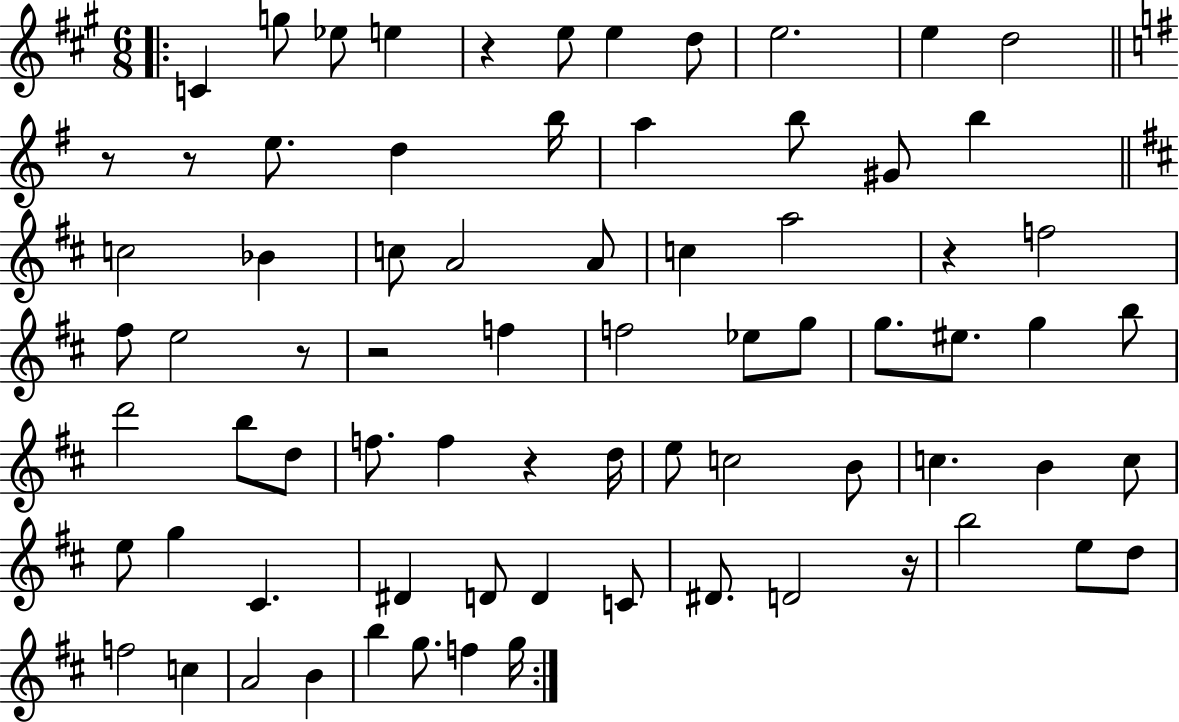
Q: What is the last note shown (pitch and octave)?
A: G5